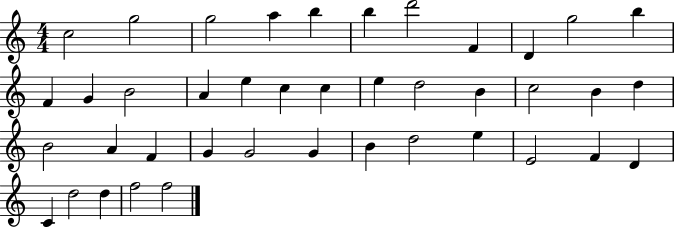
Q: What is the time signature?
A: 4/4